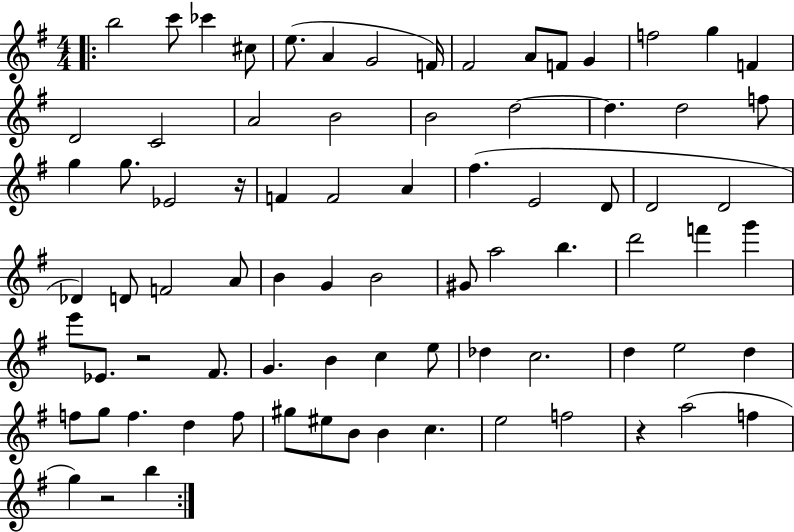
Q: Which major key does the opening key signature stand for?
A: G major